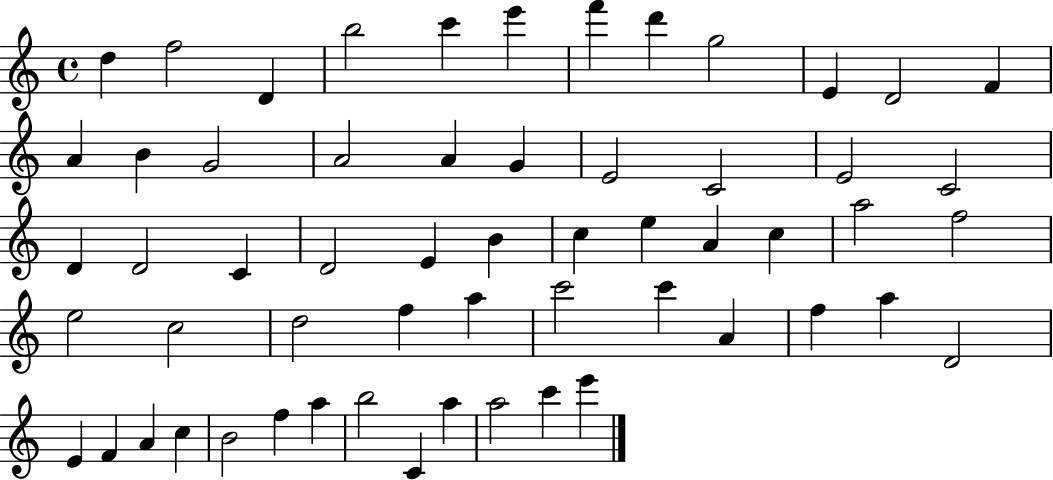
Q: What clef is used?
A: treble